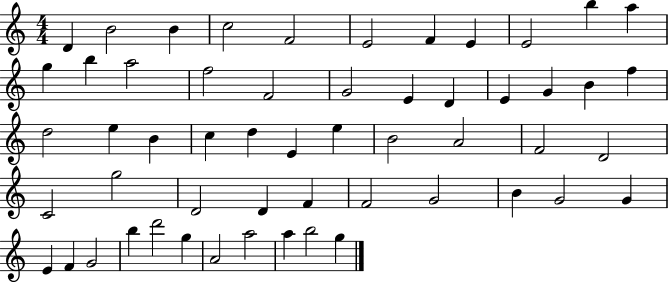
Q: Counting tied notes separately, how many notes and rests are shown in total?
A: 55